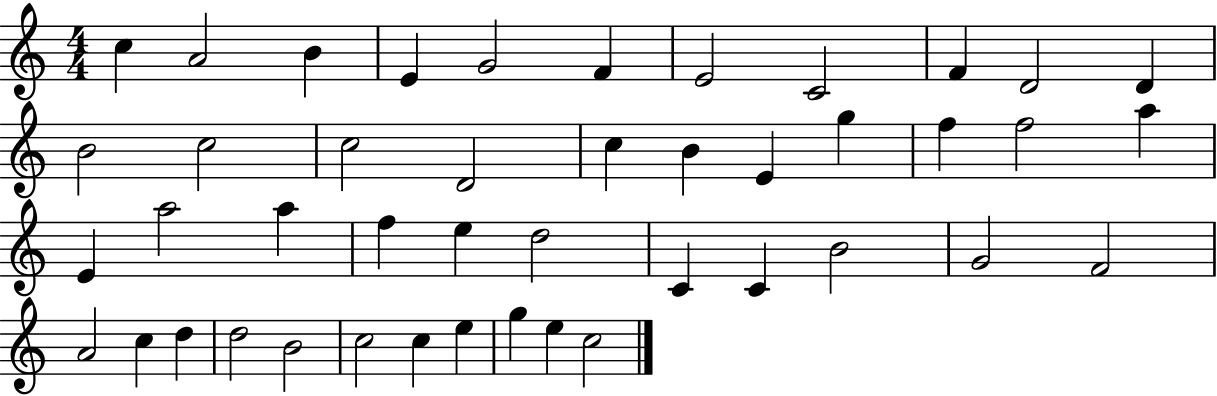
X:1
T:
M:4/4
L:1/8
K:C
c2 A4 B2 | E2 G4 F2 | E4 C4 | F2 D4 D2 |
B4 c4 | c4 D4 | c2 B2 E2 g2 | f2 f4 a2 |
E2 a4 a2 | f2 e2 d4 | C2 C2 B4 | G4 F4 |
A4 c2 d2 | d4 B4 | c4 c2 e2 | g2 e2 c4 |]